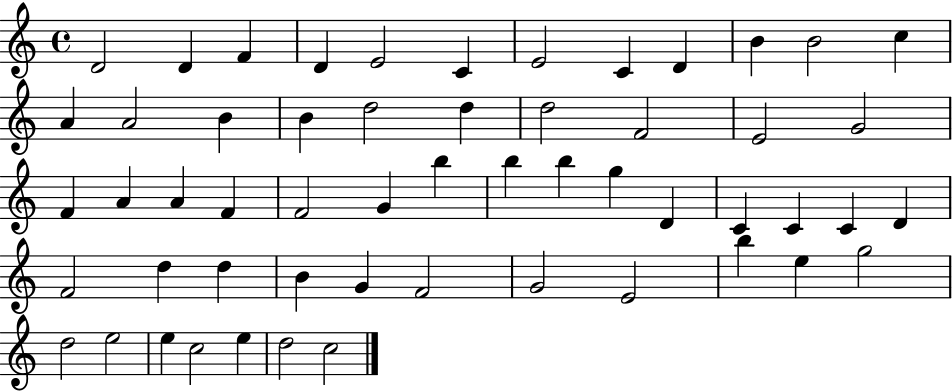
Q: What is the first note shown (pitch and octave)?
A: D4